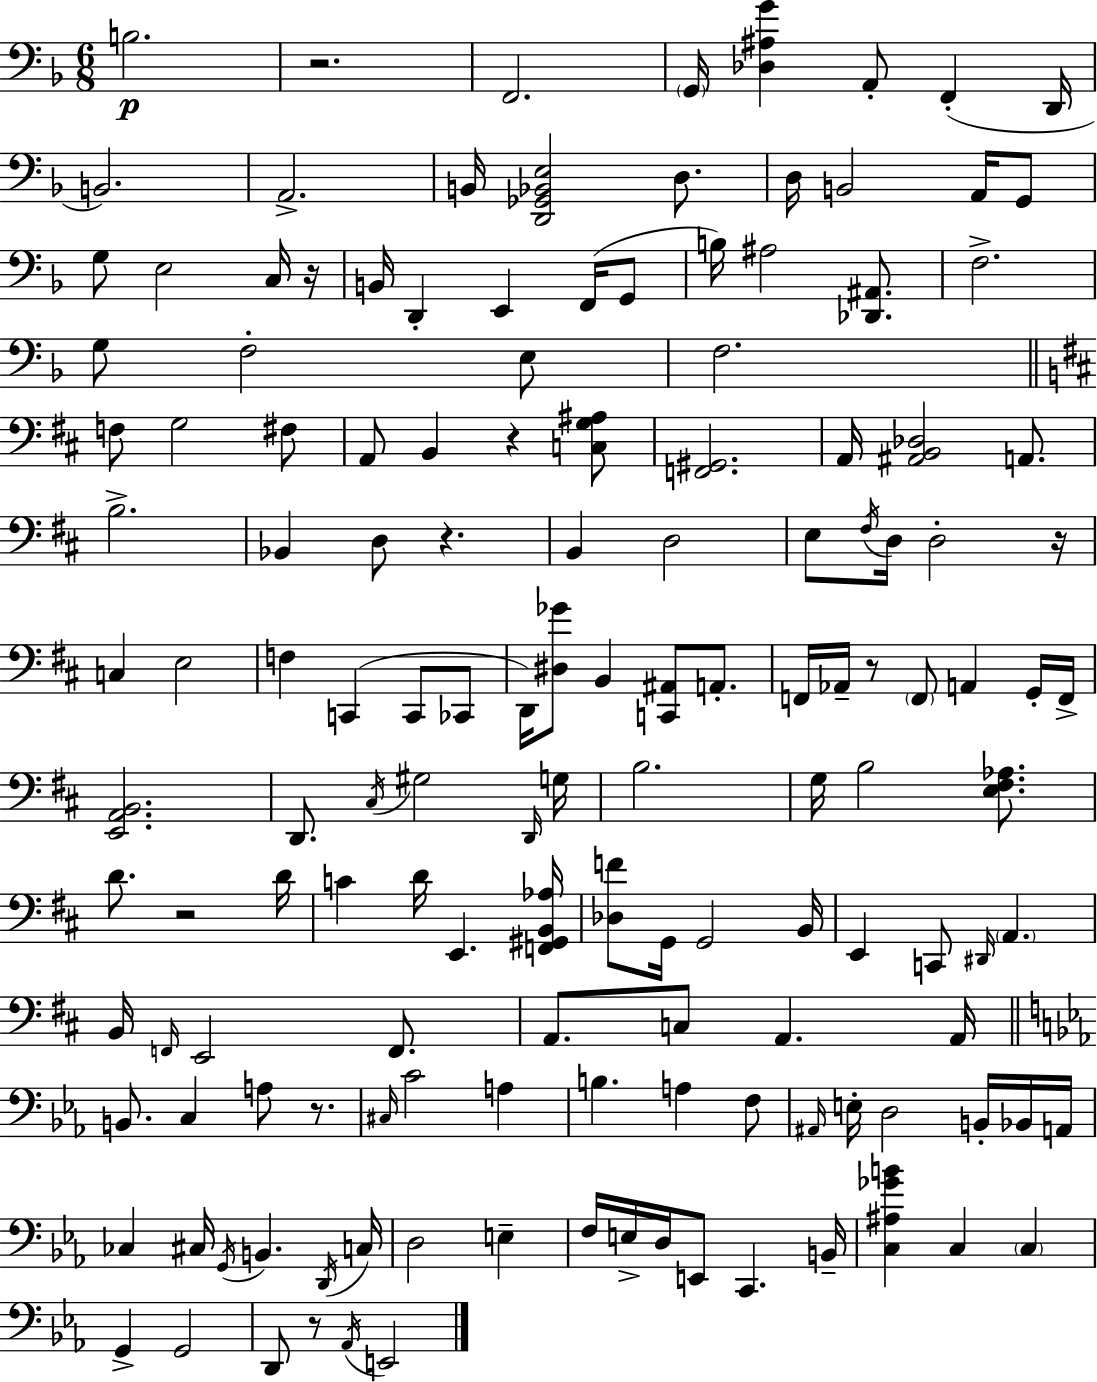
B3/h. R/h. F2/h. G2/s [Db3,A#3,G4]/q A2/e F2/q D2/s B2/h. A2/h. B2/s [D2,Gb2,Bb2,E3]/h D3/e. D3/s B2/h A2/s G2/e G3/e E3/h C3/s R/s B2/s D2/q E2/q F2/s G2/e B3/s A#3/h [Db2,A#2]/e. F3/h. G3/e F3/h E3/e F3/h. F3/e G3/h F#3/e A2/e B2/q R/q [C3,G3,A#3]/e [F2,G#2]/h. A2/s [A#2,B2,Db3]/h A2/e. B3/h. Bb2/q D3/e R/q. B2/q D3/h E3/e {F#3/s} D3/s D3/h R/s C3/q E3/h F3/q C2/q C2/e Cb2/e D2/s [D#3,Gb4]/e B2/q [C2,A#2]/e A2/e. F2/s Ab2/s R/e F2/e A2/q G2/s F2/s [E2,A2,B2]/h. D2/e. {C#3/s} G#3/h {D2/s} G3/s B3/h. G3/s B3/h [E3,F#3,Ab3]/e. D4/e. R/h D4/s C4/q D4/s E2/q. [F2,G#2,B2,Ab3]/s [Db3,F4]/e G2/s G2/h B2/s E2/q C2/e {D#2/s} A2/q. B2/s {F2/s} E2/h F2/e. A2/e. C3/e A2/q. A2/s B2/e. C3/q A3/e R/e. {C#3/s} C4/h A3/q B3/q. A3/q F3/e {A#2/s} E3/s D3/h B2/s Bb2/s A2/s Cb3/q C#3/s {G2/s} B2/q. {D2/s} C3/s D3/h E3/q F3/s E3/s D3/s E2/e C2/q. B2/s [C3,A#3,Gb4,B4]/q C3/q C3/q G2/q G2/h D2/e R/e {Ab2/s} E2/h